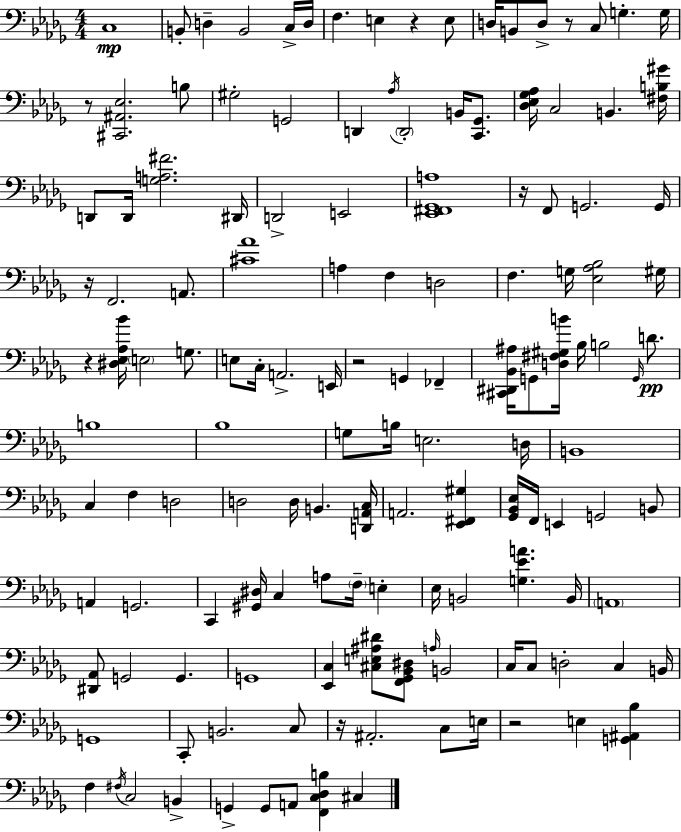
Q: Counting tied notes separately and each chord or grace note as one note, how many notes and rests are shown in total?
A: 139